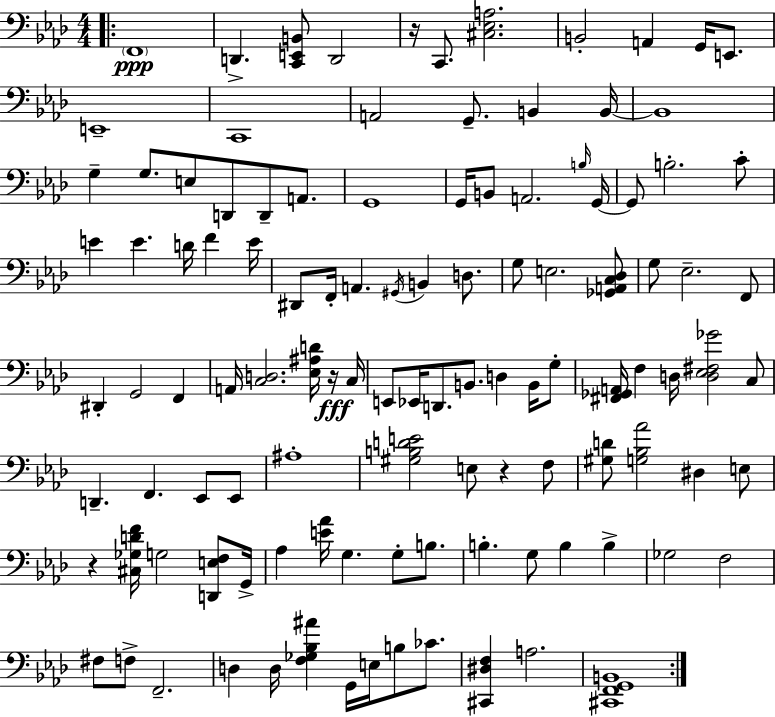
{
  \clef bass
  \numericTimeSignature
  \time 4/4
  \key f \minor
  \repeat volta 2 { \bar ".|:" \parenthesize f,1\ppp | d,4.-> <c, e, b,>8 d,2 | r16 c,8. <cis ees a>2. | b,2-. a,4 g,16 e,8. | \break e,1-- | c,1 | a,2 g,8.-- b,4 b,16~ | b,1 | \break g4-- g8. e8 d,8 d,8-- a,8. | g,1 | g,16 b,8 a,2. \grace { b16 } g,16~ | g,8 b2.-. c'8-. | \break e'4 e'4. d'16 f'4 e'16 | dis,8 f,16-. a,4. \acciaccatura { gis,16 } b,4 d8. | g8 e2. <ges, a, c des>8 | g8 ees2.-- f,8 | \break dis,4-. g,2 f,4 | a,16 <c d>2. <ees ais d'>16 r16\fff c16 | e,8 ees,16 d,8. b,8. d4 b,16 g8-. | <fis, ges, a,>16 f4 d16 <d ees fis ges'>2 c8 | \break d,4.-- f,4. ees,8 ees,8 | ais1-. | <gis b d' e'>2 e8 r4 f8 | <gis d'>8 <g bes aes'>2 dis4 e8 | \break r4 <cis ges d' f'>16 g2 <d, e f>8 g,16-> | aes4 <e' aes'>16 g4. g8-. b8. | b4.-. g8 b4 b4-> | ges2 f2 | \break fis8 f8-> f,2.-- | d4 d16 <f ges bes ais'>4 g,16 e16 b8 ces'8. | <cis, dis f>4 a2. | <cis, f, g, b,>1 | \break }
}